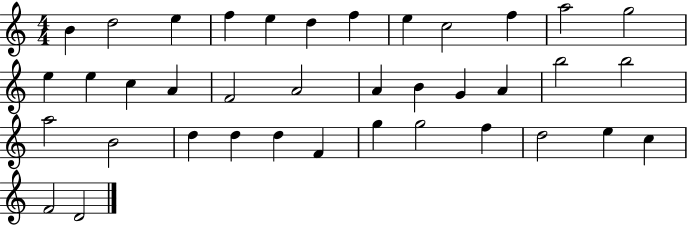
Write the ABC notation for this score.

X:1
T:
M:4/4
L:1/8
K:C
B2 d4 e2 | f2 e2 d2 f2 | e2 c4 f2 | a4 g4 |
e2 e2 c2 A2 | F4 A4 | A2 B2 G2 A2 | b4 b4 |
a4 B4 | d2 d2 d2 F2 | g2 g4 f2 | d4 e2 c2 |
F4 D4 |]